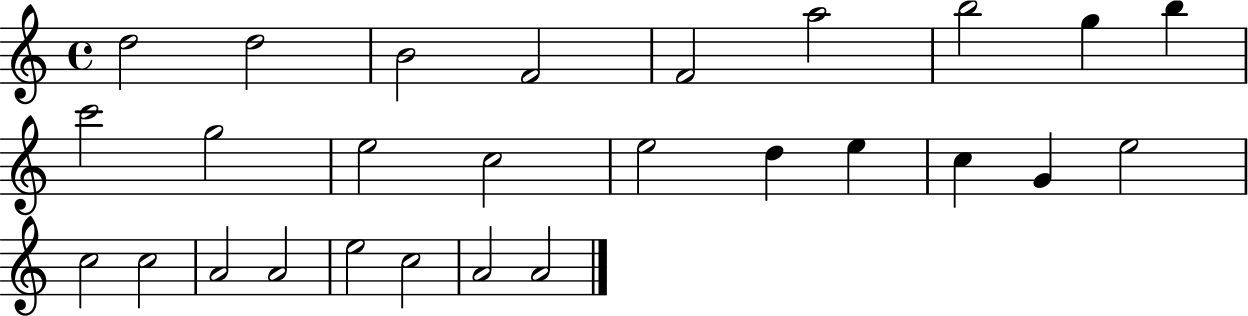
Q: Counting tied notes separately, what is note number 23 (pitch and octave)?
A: A4